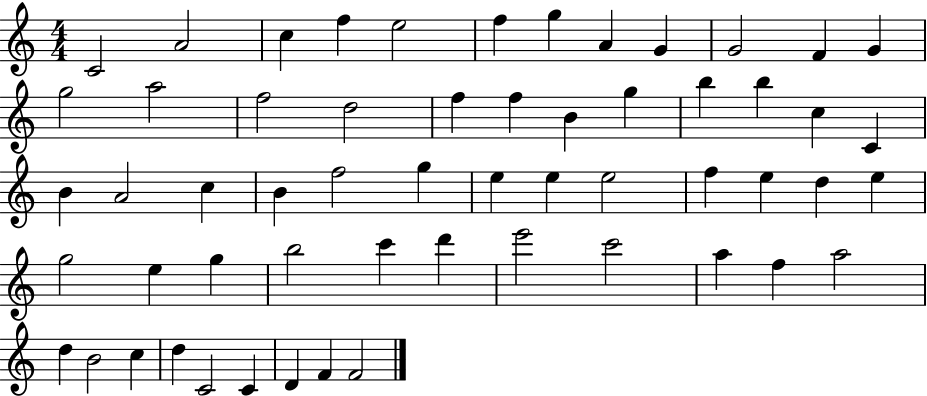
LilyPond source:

{
  \clef treble
  \numericTimeSignature
  \time 4/4
  \key c \major
  c'2 a'2 | c''4 f''4 e''2 | f''4 g''4 a'4 g'4 | g'2 f'4 g'4 | \break g''2 a''2 | f''2 d''2 | f''4 f''4 b'4 g''4 | b''4 b''4 c''4 c'4 | \break b'4 a'2 c''4 | b'4 f''2 g''4 | e''4 e''4 e''2 | f''4 e''4 d''4 e''4 | \break g''2 e''4 g''4 | b''2 c'''4 d'''4 | e'''2 c'''2 | a''4 f''4 a''2 | \break d''4 b'2 c''4 | d''4 c'2 c'4 | d'4 f'4 f'2 | \bar "|."
}